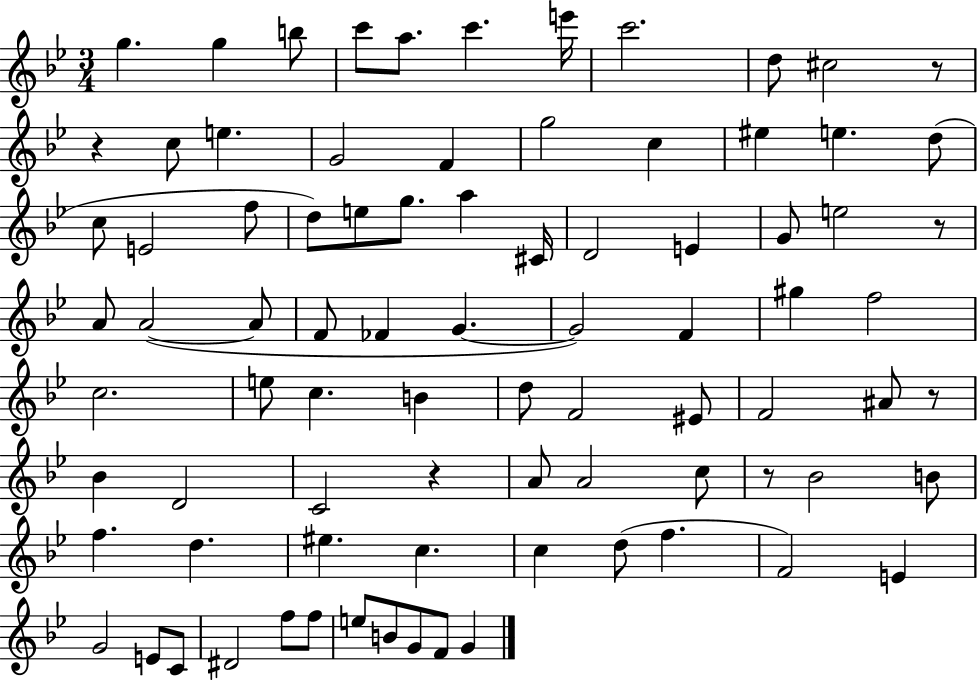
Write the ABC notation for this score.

X:1
T:
M:3/4
L:1/8
K:Bb
g3 g2 =b | c' a3/2 c'3 =e'/2 | c'6 | d ^c4 z |
z2 c =e3 | G4 F2 | g4 c2 | ^e2 =e3 (d |
c =E4 f | d) =e g3/2 a2 ^C/2 | D4 =E2 | G =e4 z |
A (A4- A | F _F2 G3- | G4) F2 | ^g2 f4 |
c6 | =e c3 =B2 | d F4 ^E | F4 ^A z |
B2 D4 | C4 z2 | A A4 c | z B4 =B |
f3 d3 | ^e3 c3 | c2 (d f3 | F4) =E2 |
G4 =E C | ^D4 f f | =e =B G F G2 |]